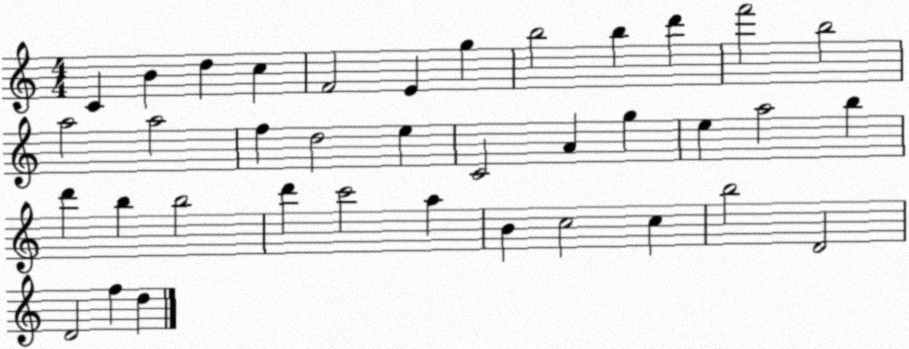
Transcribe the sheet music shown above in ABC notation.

X:1
T:
M:4/4
L:1/8
K:C
C2 B2 d2 c2 | F4 E2 g2 | b4 b2 d'2 | f'4 b4 |
a4 a4 | f2 d4 e2 | C4 A2 g2 | e2 a4 b2 |
d'2 b2 b4 | d'2 c'4 a2 | B2 c4 c2 | b4 D4 |
D4 f2 d2 |]